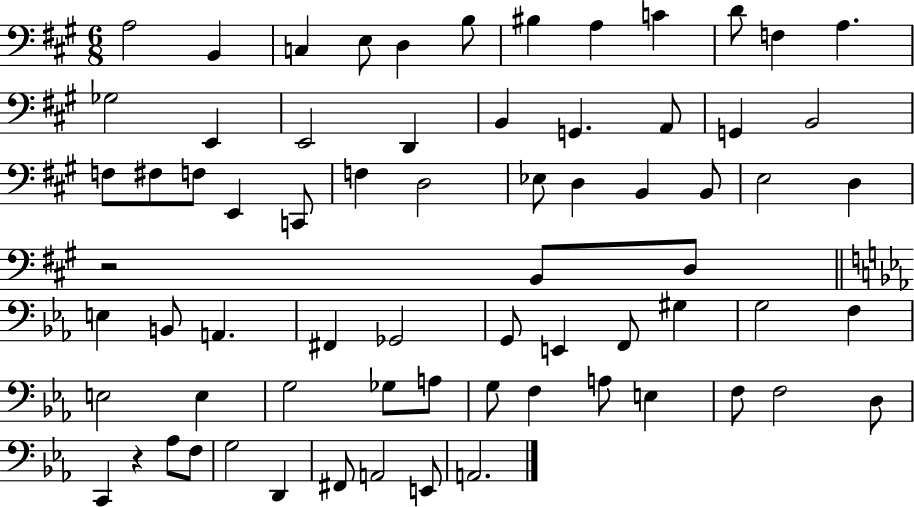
A3/h B2/q C3/q E3/e D3/q B3/e B#3/q A3/q C4/q D4/e F3/q A3/q. Gb3/h E2/q E2/h D2/q B2/q G2/q. A2/e G2/q B2/h F3/e F#3/e F3/e E2/q C2/e F3/q D3/h Eb3/e D3/q B2/q B2/e E3/h D3/q R/h B2/e D3/e E3/q B2/e A2/q. F#2/q Gb2/h G2/e E2/q F2/e G#3/q G3/h F3/q E3/h E3/q G3/h Gb3/e A3/e G3/e F3/q A3/e E3/q F3/e F3/h D3/e C2/q R/q Ab3/e F3/e G3/h D2/q F#2/e A2/h E2/e A2/h.